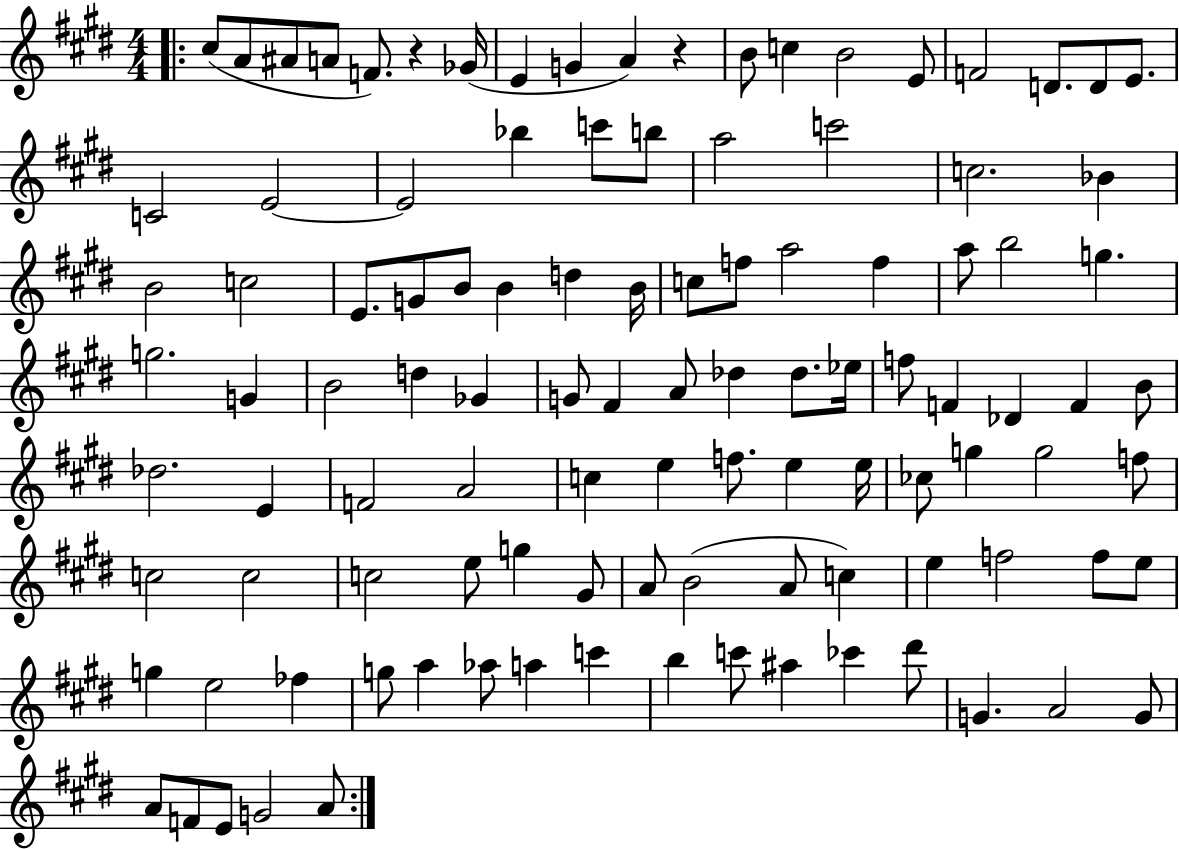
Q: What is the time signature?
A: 4/4